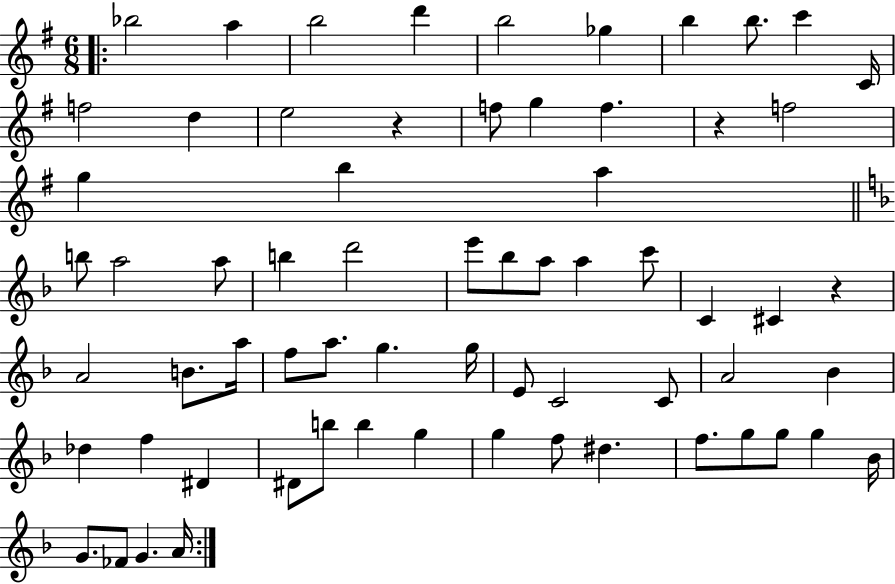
Bb5/h A5/q B5/h D6/q B5/h Gb5/q B5/q B5/e. C6/q C4/s F5/h D5/q E5/h R/q F5/e G5/q F5/q. R/q F5/h G5/q B5/q A5/q B5/e A5/h A5/e B5/q D6/h E6/e Bb5/e A5/e A5/q C6/e C4/q C#4/q R/q A4/h B4/e. A5/s F5/e A5/e. G5/q. G5/s E4/e C4/h C4/e A4/h Bb4/q Db5/q F5/q D#4/q D#4/e B5/e B5/q G5/q G5/q F5/e D#5/q. F5/e. G5/e G5/e G5/q Bb4/s G4/e. Fb4/e G4/q. A4/s